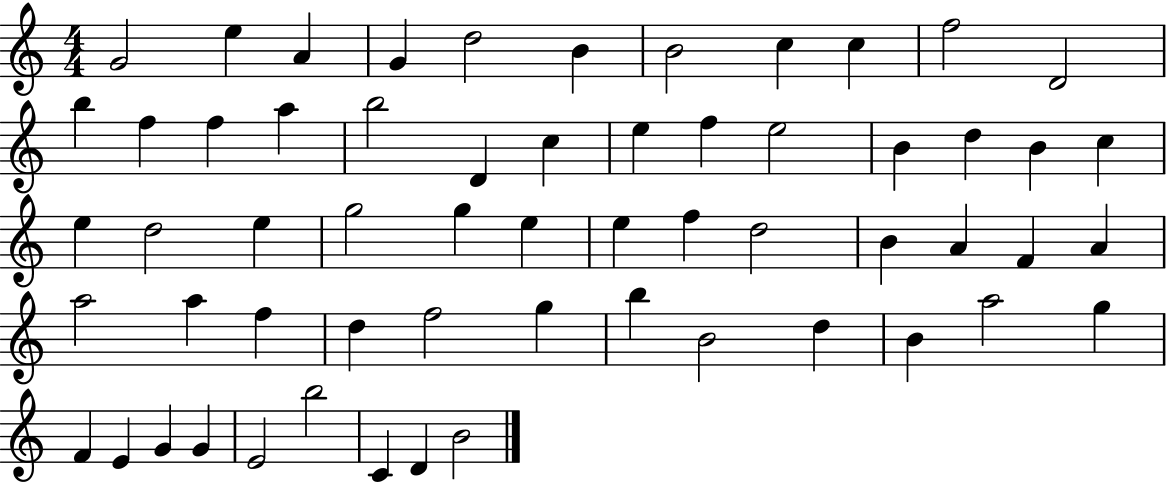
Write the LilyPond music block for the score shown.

{
  \clef treble
  \numericTimeSignature
  \time 4/4
  \key c \major
  g'2 e''4 a'4 | g'4 d''2 b'4 | b'2 c''4 c''4 | f''2 d'2 | \break b''4 f''4 f''4 a''4 | b''2 d'4 c''4 | e''4 f''4 e''2 | b'4 d''4 b'4 c''4 | \break e''4 d''2 e''4 | g''2 g''4 e''4 | e''4 f''4 d''2 | b'4 a'4 f'4 a'4 | \break a''2 a''4 f''4 | d''4 f''2 g''4 | b''4 b'2 d''4 | b'4 a''2 g''4 | \break f'4 e'4 g'4 g'4 | e'2 b''2 | c'4 d'4 b'2 | \bar "|."
}